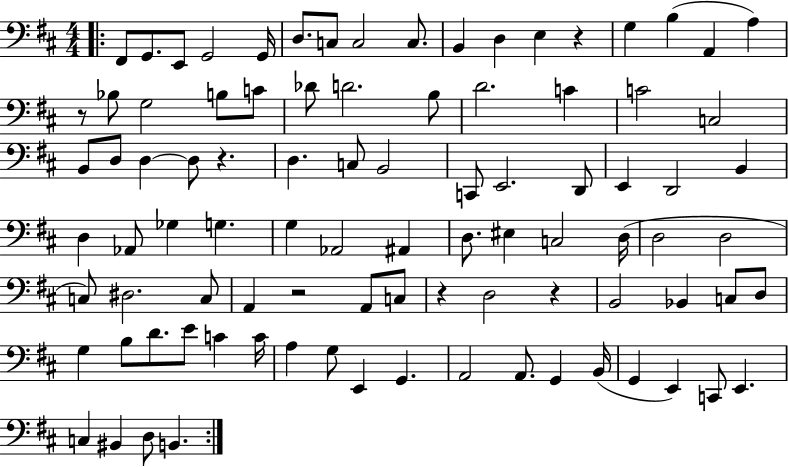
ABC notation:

X:1
T:
M:4/4
L:1/8
K:D clef=bass
|: F,, G,,3/2 E,, G,,4 G,,/2 | D,3/2 =C, =C,4 =C,3/2 | B,,2 D,2 E,2 z2 | G,2 (B,2 A,,2 A,2) |
z _B, G,4 =B, =C | _D =D6 B, | D6 =C2 | =C4 =C,4 |
B,, D, D,2- D, z3 | D,3 =C, B,,4 | =C,, E,,6 D,, | E,,2 D,,4 B,,2 |
D,2 _A,, _G,2 =G,3 | G,2 _A,,4 ^A,,2 | D,3/2 ^E,2 =C,4 (D,/2 | D,4 D,4 |
=C,) ^D,6 =C, | A,,2 z4 A,, =C, | z2 D,4 z2 | B,,4 _B,,2 =C, D, |
G,2 B, D3/2 E =C2 =C/2 | A,2 G, E,,2 G,,3 | A,,4 A,,3/2 G,,2 (B,,/2 | G,,2 E,,2) =C,, E,,3 |
=C,2 ^B,,2 D, =B,,3 :|